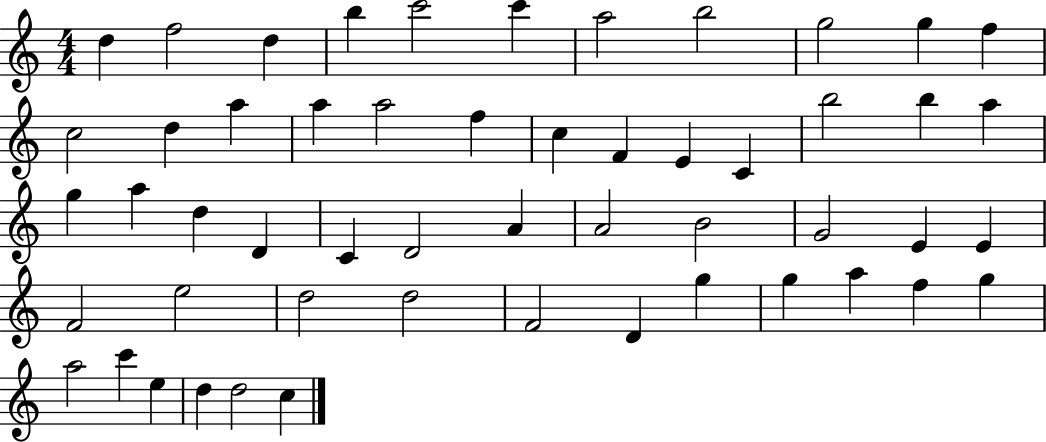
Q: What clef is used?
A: treble